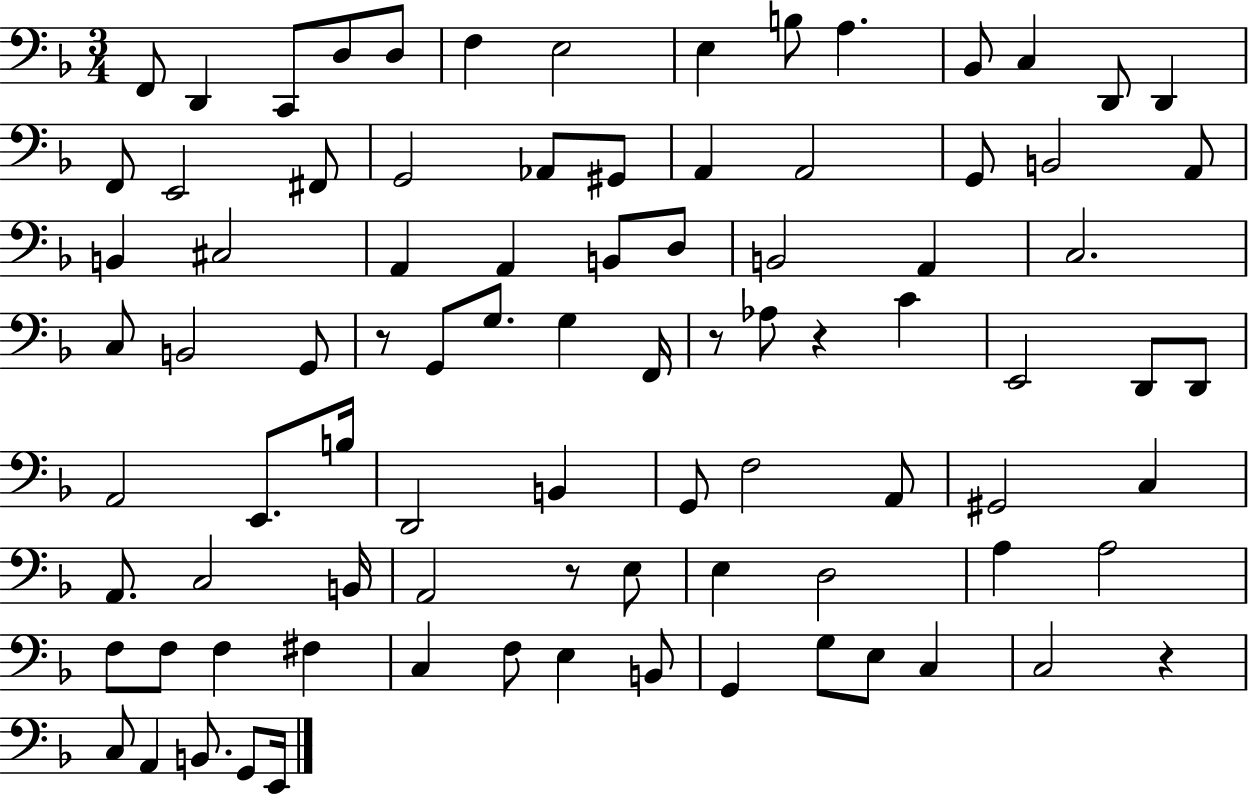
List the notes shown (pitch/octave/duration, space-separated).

F2/e D2/q C2/e D3/e D3/e F3/q E3/h E3/q B3/e A3/q. Bb2/e C3/q D2/e D2/q F2/e E2/h F#2/e G2/h Ab2/e G#2/e A2/q A2/h G2/e B2/h A2/e B2/q C#3/h A2/q A2/q B2/e D3/e B2/h A2/q C3/h. C3/e B2/h G2/e R/e G2/e G3/e. G3/q F2/s R/e Ab3/e R/q C4/q E2/h D2/e D2/e A2/h E2/e. B3/s D2/h B2/q G2/e F3/h A2/e G#2/h C3/q A2/e. C3/h B2/s A2/h R/e E3/e E3/q D3/h A3/q A3/h F3/e F3/e F3/q F#3/q C3/q F3/e E3/q B2/e G2/q G3/e E3/e C3/q C3/h R/q C3/e A2/q B2/e. G2/e E2/s